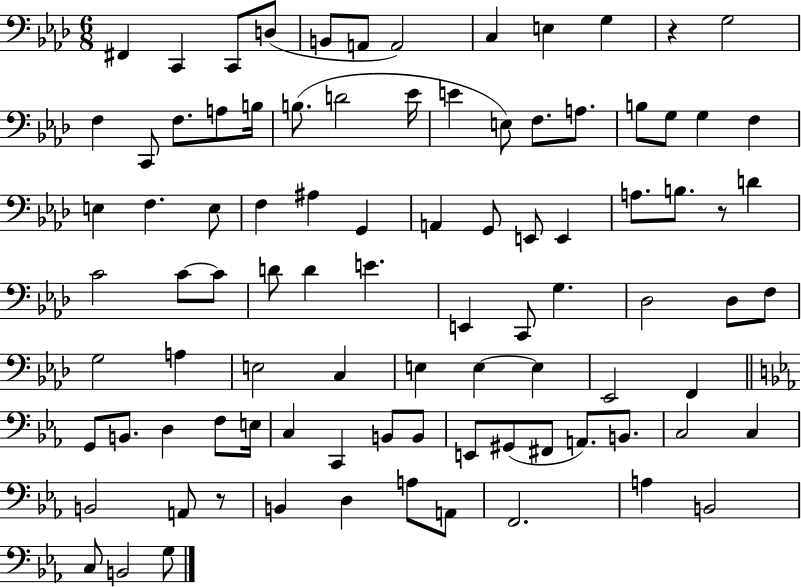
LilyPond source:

{
  \clef bass
  \numericTimeSignature
  \time 6/8
  \key aes \major
  fis,4 c,4 c,8 d8( | b,8 a,8 a,2) | c4 e4 g4 | r4 g2 | \break f4 c,8 f8. a8 b16 | b8.( d'2 ees'16 | e'4 e8) f8. a8. | b8 g8 g4 f4 | \break e4 f4. e8 | f4 ais4 g,4 | a,4 g,8 e,8 e,4 | a8. b8. r8 d'4 | \break c'2 c'8~ c'8 | d'8 d'4 e'4. | e,4 c,8 g4. | des2 des8 f8 | \break g2 a4 | e2 c4 | e4 e4~ e4 | ees,2 f,4 | \break \bar "||" \break \key ees \major g,8 b,8. d4 f8 e16 | c4 c,4 b,8 b,8 | e,8 gis,8( fis,8 a,8.) b,8. | c2 c4 | \break b,2 a,8 r8 | b,4 d4 a8 a,8 | f,2. | a4 b,2 | \break c8 b,2 g8 | \bar "|."
}